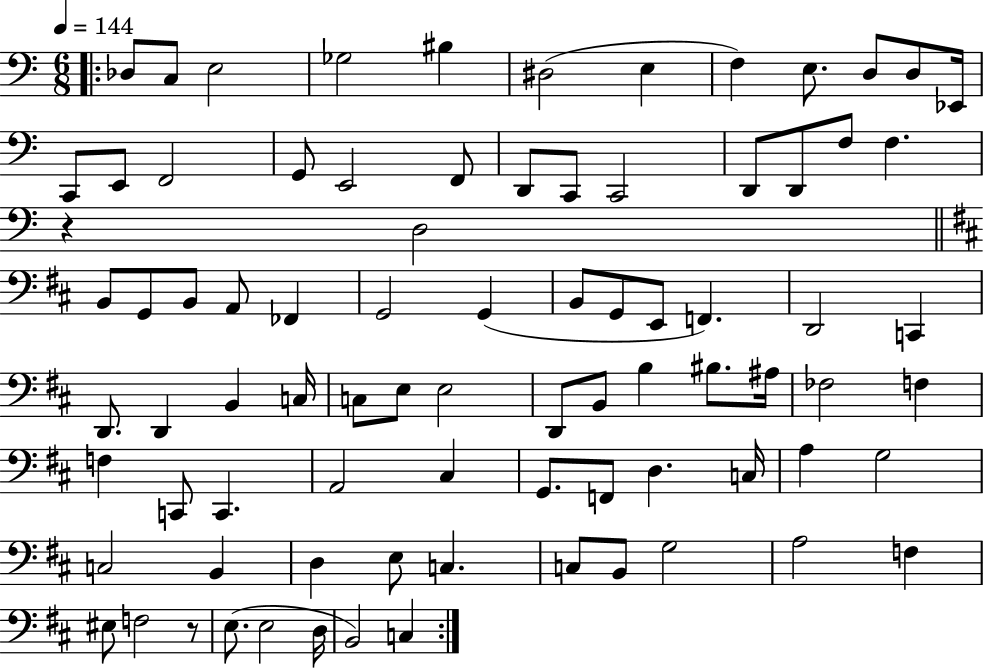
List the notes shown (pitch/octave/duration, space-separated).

Db3/e C3/e E3/h Gb3/h B#3/q D#3/h E3/q F3/q E3/e. D3/e D3/e Eb2/s C2/e E2/e F2/h G2/e E2/h F2/e D2/e C2/e C2/h D2/e D2/e F3/e F3/q. R/q D3/h B2/e G2/e B2/e A2/e Fb2/q G2/h G2/q B2/e G2/e E2/e F2/q. D2/h C2/q D2/e. D2/q B2/q C3/s C3/e E3/e E3/h D2/e B2/e B3/q B#3/e. A#3/s Fb3/h F3/q F3/q C2/e C2/q. A2/h C#3/q G2/e. F2/e D3/q. C3/s A3/q G3/h C3/h B2/q D3/q E3/e C3/q. C3/e B2/e G3/h A3/h F3/q E#3/e F3/h R/e E3/e. E3/h D3/s B2/h C3/q